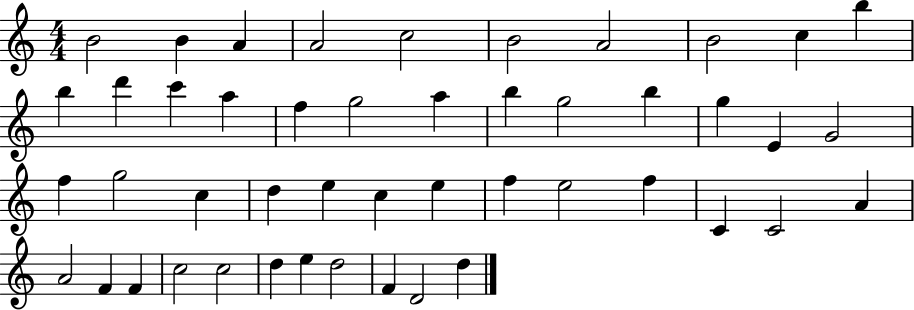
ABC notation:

X:1
T:
M:4/4
L:1/8
K:C
B4 B2 A2 | A4 c4 | B4 A4 | B4 c2 b2 |
b2 d'2 c'2 a2 | f2 g4 a2 | b2 g4 b2 | g2 E2 G4 |
f2 g4 c2 | d2 e2 c2 e2 | f2 e4 f2 | C2 C4 A2 |
A4 F2 F2 | c4 c4 | d2 e2 d4 | F2 D4 d2 |]